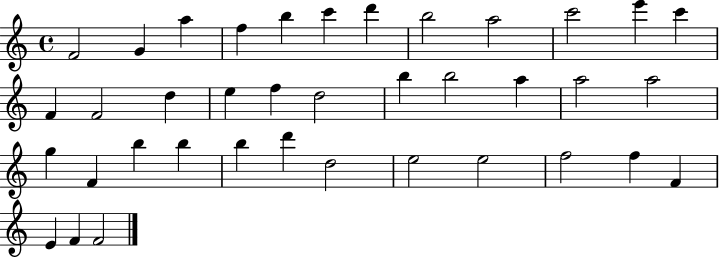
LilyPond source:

{
  \clef treble
  \time 4/4
  \defaultTimeSignature
  \key c \major
  f'2 g'4 a''4 | f''4 b''4 c'''4 d'''4 | b''2 a''2 | c'''2 e'''4 c'''4 | \break f'4 f'2 d''4 | e''4 f''4 d''2 | b''4 b''2 a''4 | a''2 a''2 | \break g''4 f'4 b''4 b''4 | b''4 d'''4 d''2 | e''2 e''2 | f''2 f''4 f'4 | \break e'4 f'4 f'2 | \bar "|."
}